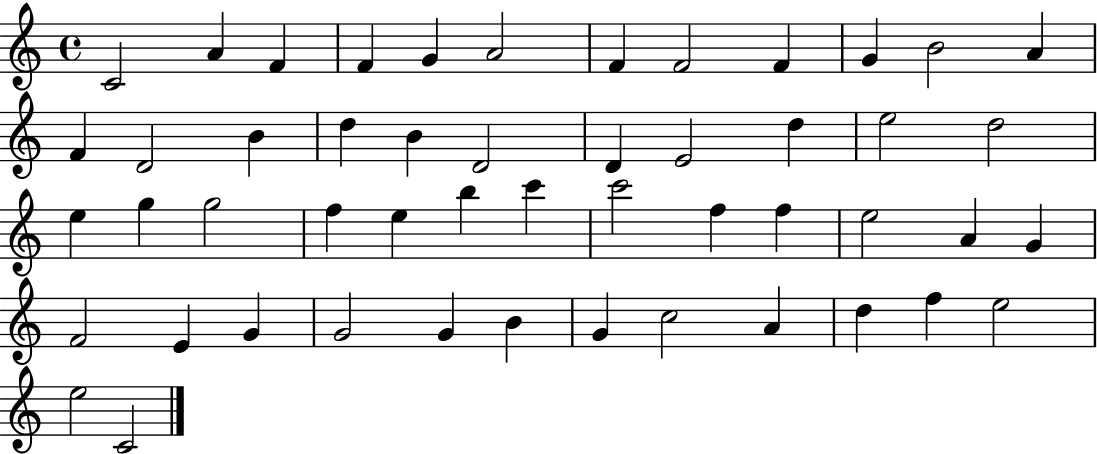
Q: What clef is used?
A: treble